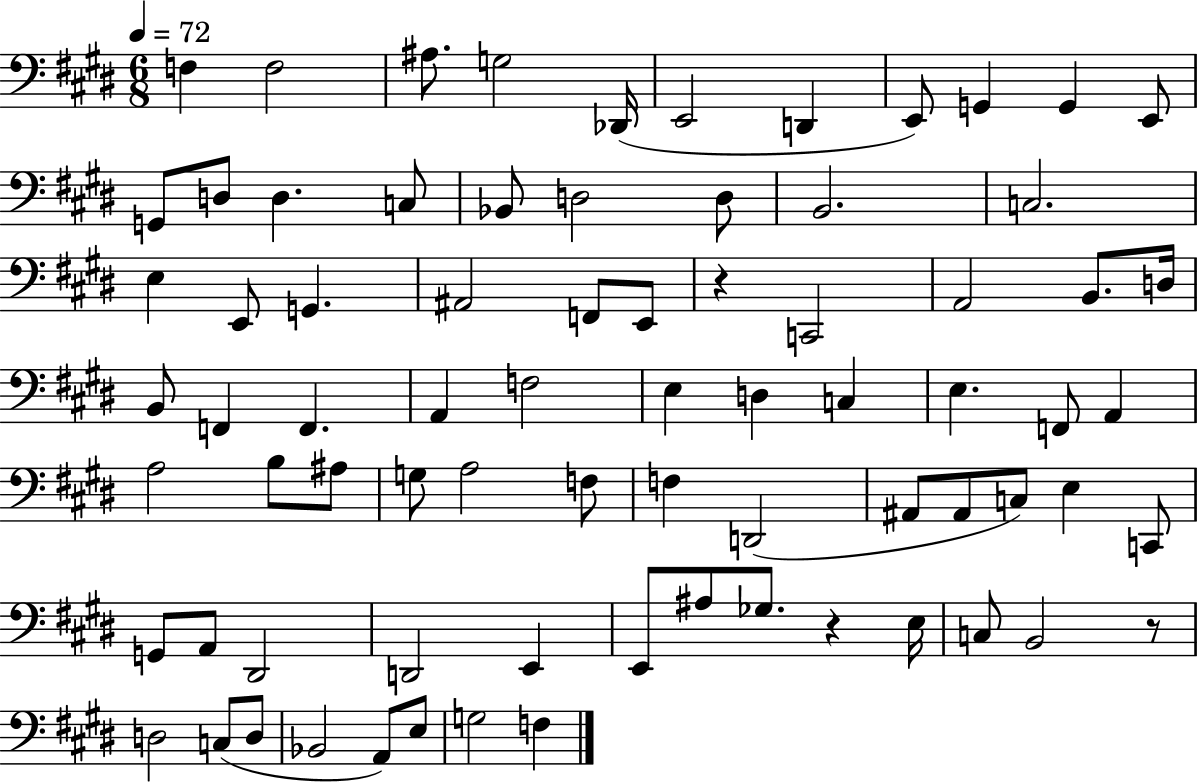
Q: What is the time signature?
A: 6/8